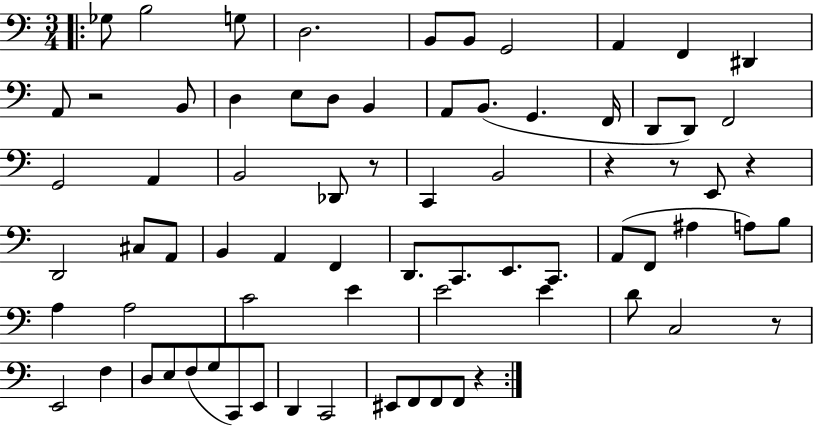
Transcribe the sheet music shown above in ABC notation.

X:1
T:
M:3/4
L:1/8
K:C clef=bass
|: _G, B,4 =G, | D,6 | B,, B,, G,,4 | A,,2 F,,2 ^D,,2 |
A,, z4 B,, | D,2 E, D, B,,2 | A,, (B,,3/2 G,,3 F,,/2 | D,, D,,) F,,4 |
G,,4 A,,2 | B,,4 _D,, z | C,,2 B,,4 | z2 z E,, z2 |
D,,4 ^C, A,, | B,,2 A,,2 F,,2 | D,,3/2 C,,3/2 E,,3/2 C,,3/2 | (A,, F,, ^A,2 =A,) B, |
A,2 A,4 | C4 E2 | E4 E2 | D C,4 z |
E,,4 F,2 | D, E, (F, G, C,,) E,, | D,,2 C,,4 | ^E,, F,, F,, F,, z2 :|